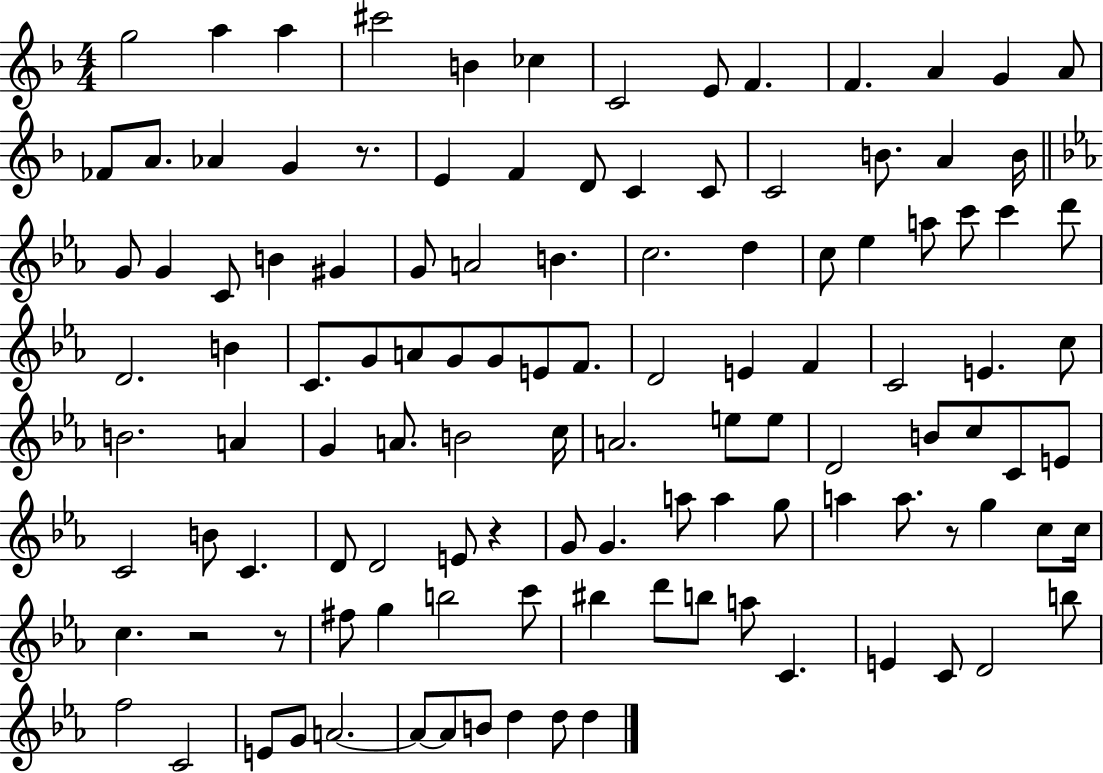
{
  \clef treble
  \numericTimeSignature
  \time 4/4
  \key f \major
  g''2 a''4 a''4 | cis'''2 b'4 ces''4 | c'2 e'8 f'4. | f'4. a'4 g'4 a'8 | \break fes'8 a'8. aes'4 g'4 r8. | e'4 f'4 d'8 c'4 c'8 | c'2 b'8. a'4 b'16 | \bar "||" \break \key c \minor g'8 g'4 c'8 b'4 gis'4 | g'8 a'2 b'4. | c''2. d''4 | c''8 ees''4 a''8 c'''8 c'''4 d'''8 | \break d'2. b'4 | c'8. g'8 a'8 g'8 g'8 e'8 f'8. | d'2 e'4 f'4 | c'2 e'4. c''8 | \break b'2. a'4 | g'4 a'8. b'2 c''16 | a'2. e''8 e''8 | d'2 b'8 c''8 c'8 e'8 | \break c'2 b'8 c'4. | d'8 d'2 e'8 r4 | g'8 g'4. a''8 a''4 g''8 | a''4 a''8. r8 g''4 c''8 c''16 | \break c''4. r2 r8 | fis''8 g''4 b''2 c'''8 | bis''4 d'''8 b''8 a''8 c'4. | e'4 c'8 d'2 b''8 | \break f''2 c'2 | e'8 g'8 a'2.~ | a'8~ a'8 b'8 d''4 d''8 d''4 | \bar "|."
}